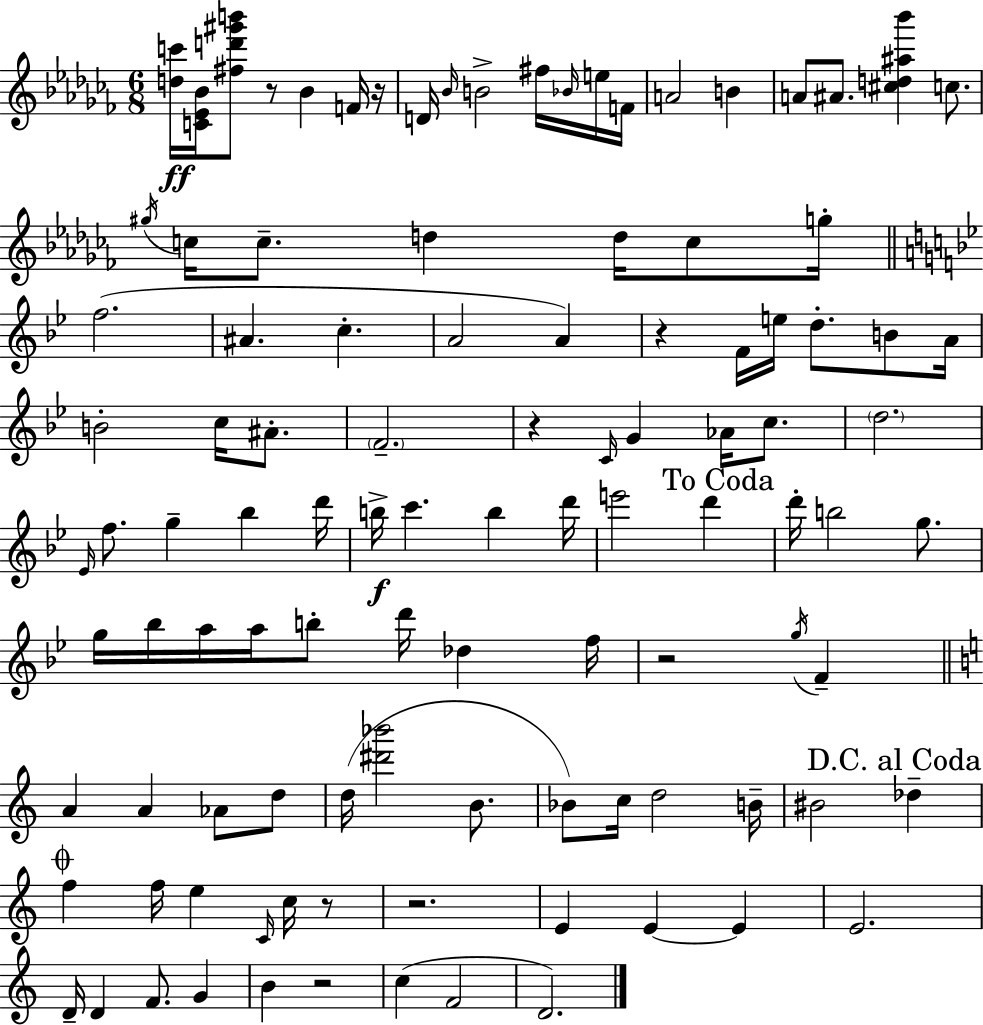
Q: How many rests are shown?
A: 8